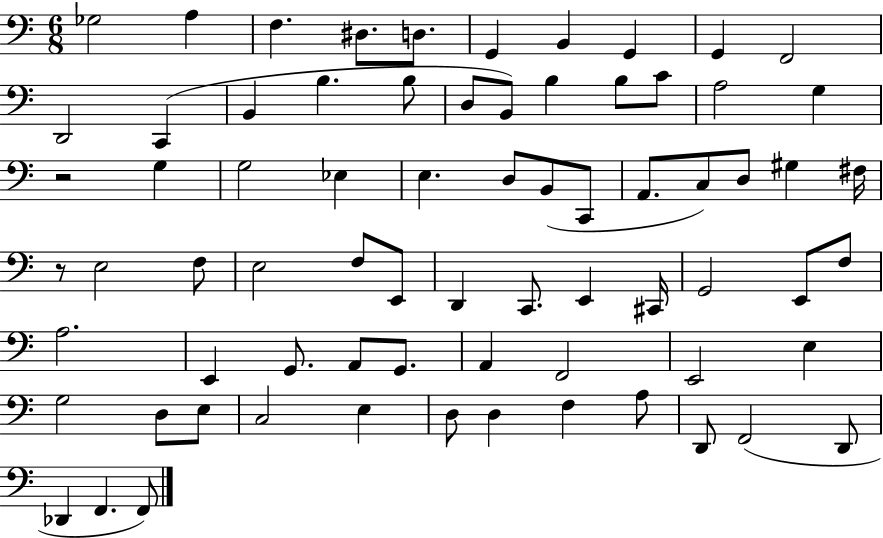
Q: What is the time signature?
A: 6/8